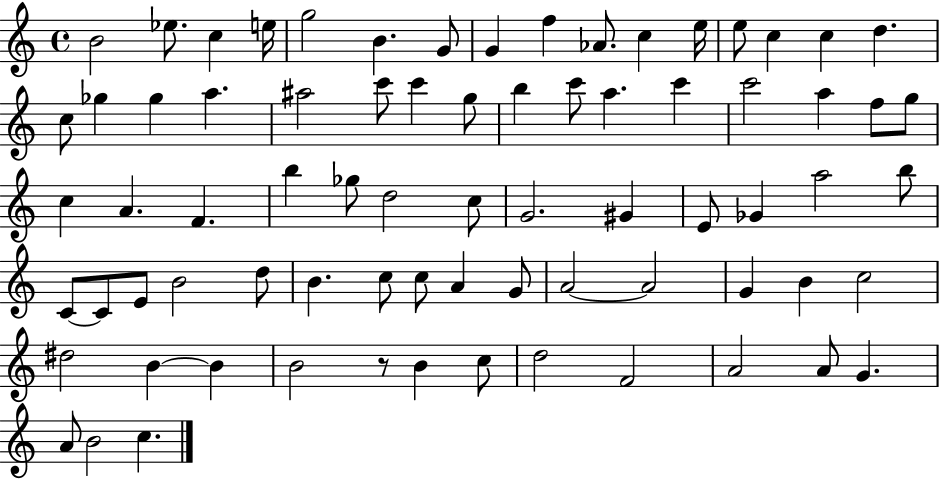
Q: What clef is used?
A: treble